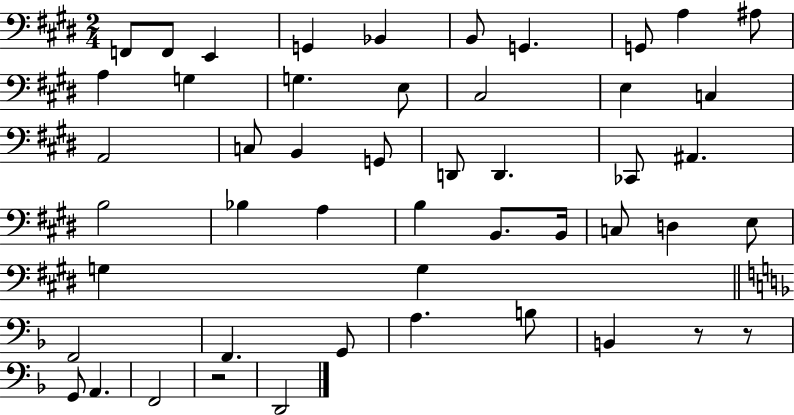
F2/e F2/e E2/q G2/q Bb2/q B2/e G2/q. G2/e A3/q A#3/e A3/q G3/q G3/q. E3/e C#3/h E3/q C3/q A2/h C3/e B2/q G2/e D2/e D2/q. Cb2/e A#2/q. B3/h Bb3/q A3/q B3/q B2/e. B2/s C3/e D3/q E3/e G3/q G3/q F2/h F2/q. G2/e A3/q. B3/e B2/q R/e R/e G2/e A2/q. F2/h R/h D2/h